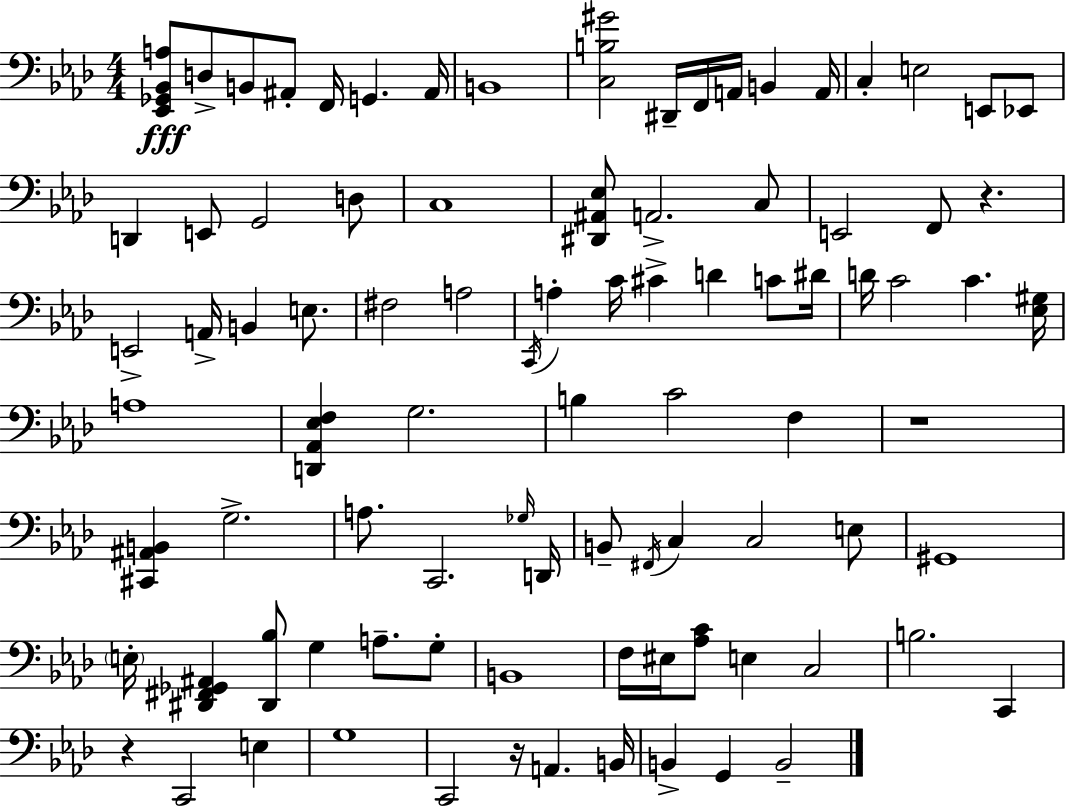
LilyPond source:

{
  \clef bass
  \numericTimeSignature
  \time 4/4
  \key f \minor
  <ees, ges, bes, a>8\fff d8-> b,8 ais,8-. f,16 g,4. ais,16 | b,1 | <c b gis'>2 dis,16-- f,16 a,16 b,4 a,16 | c4-. e2 e,8 ees,8 | \break d,4 e,8 g,2 d8 | c1 | <dis, ais, ees>8 a,2.-> c8 | e,2 f,8 r4. | \break e,2-> a,16-> b,4 e8. | fis2 a2 | \acciaccatura { c,16 } a4-. c'16 cis'4-> d'4 c'8 dis'16 | d'16 c'2 c'4. <ees gis>16 | \break a1 | <d, aes, ees f>4 g2. | b4 c'2 f4 | r1 | \break <cis, ais, b,>4 g2.-> | a8. c,2. \grace { ges16 } d,16 | b,8-- \acciaccatura { fis,16 } c4 c2 e8 | gis,1 | \break \parenthesize e16-. <dis, fis, ges, ais,>4 <dis, bes>8 g4 a8.-- g8-. | b,1 | f16 eis16 <aes c'>8 e4 c2 | b2. c,4 | \break r4 c,2 e4 | g1 | c,2 r16 a,4. b,16 | b,4-> g,4 b,2-- | \break \bar "|."
}